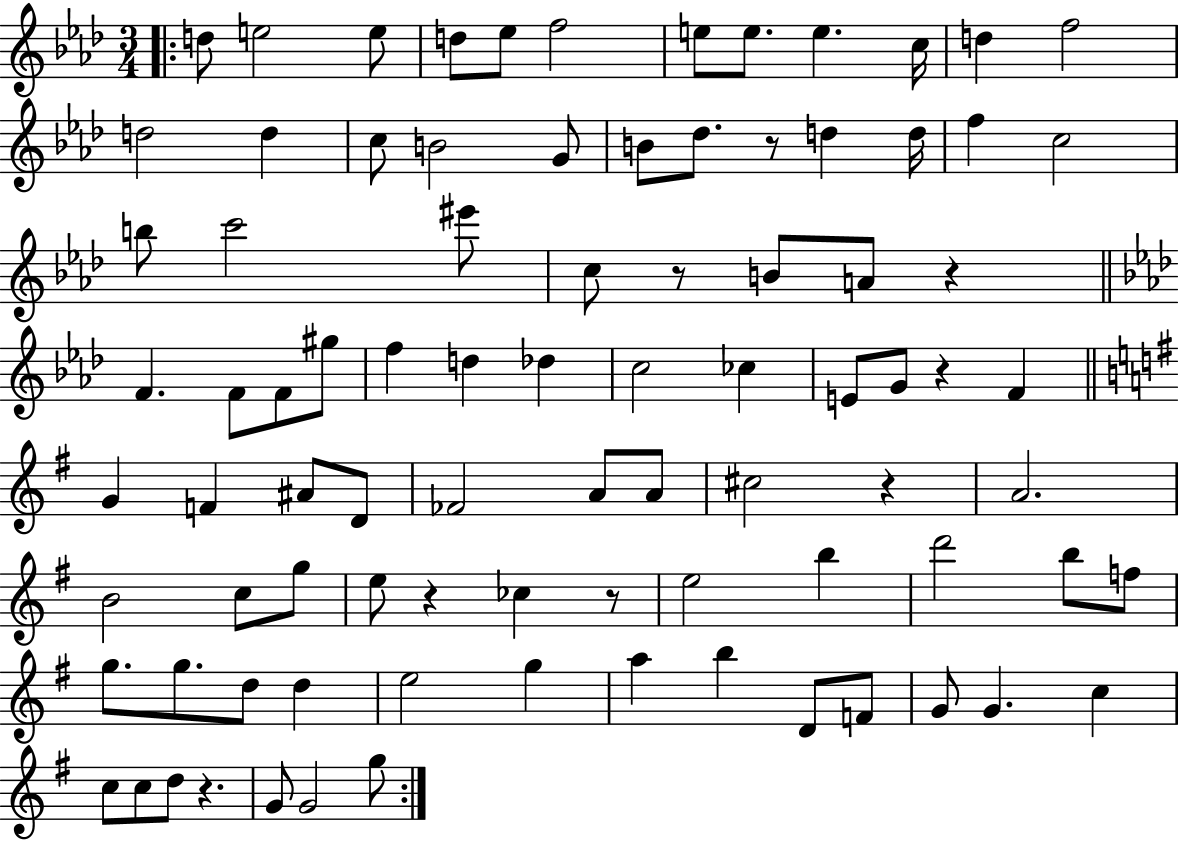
D5/e E5/h E5/e D5/e Eb5/e F5/h E5/e E5/e. E5/q. C5/s D5/q F5/h D5/h D5/q C5/e B4/h G4/e B4/e Db5/e. R/e D5/q D5/s F5/q C5/h B5/e C6/h E#6/e C5/e R/e B4/e A4/e R/q F4/q. F4/e F4/e G#5/e F5/q D5/q Db5/q C5/h Cb5/q E4/e G4/e R/q F4/q G4/q F4/q A#4/e D4/e Fb4/h A4/e A4/e C#5/h R/q A4/h. B4/h C5/e G5/e E5/e R/q Cb5/q R/e E5/h B5/q D6/h B5/e F5/e G5/e. G5/e. D5/e D5/q E5/h G5/q A5/q B5/q D4/e F4/e G4/e G4/q. C5/q C5/e C5/e D5/e R/q. G4/e G4/h G5/e